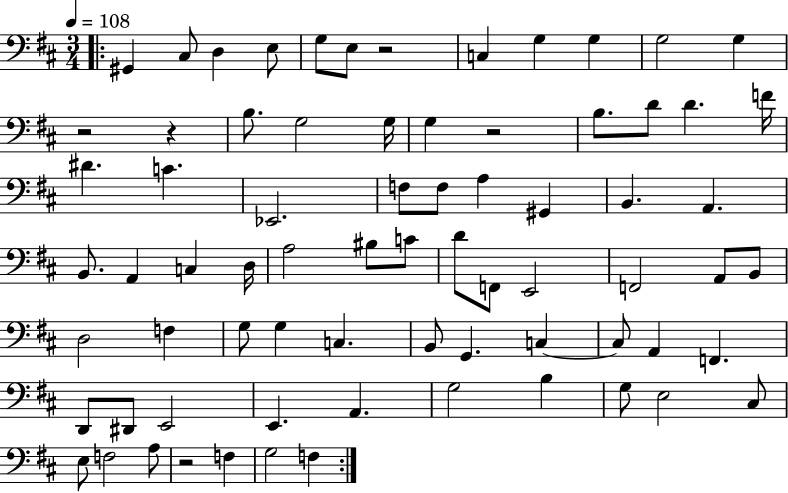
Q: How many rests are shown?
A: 5